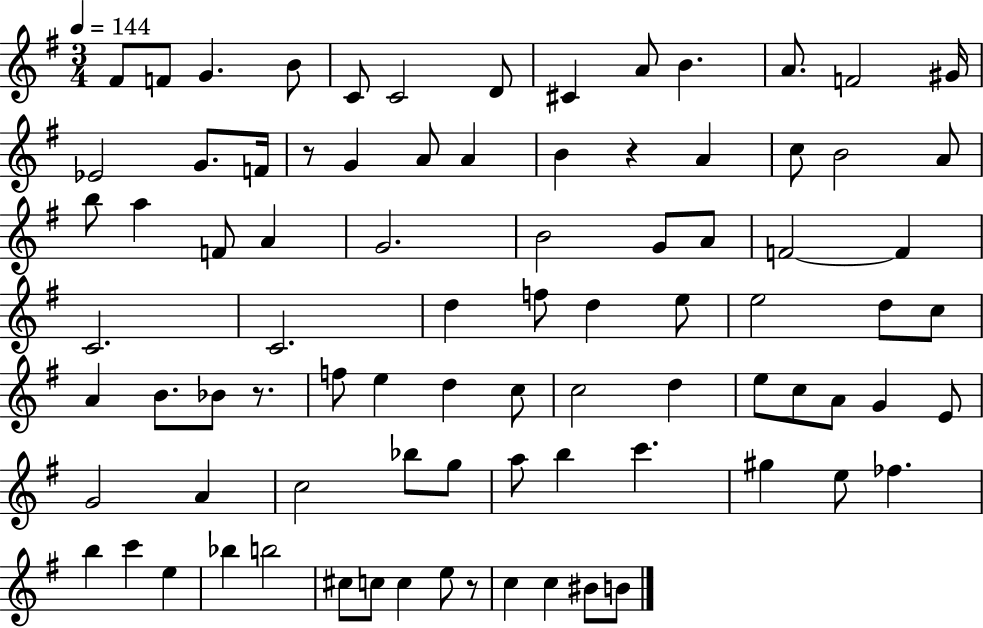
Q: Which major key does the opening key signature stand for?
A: G major